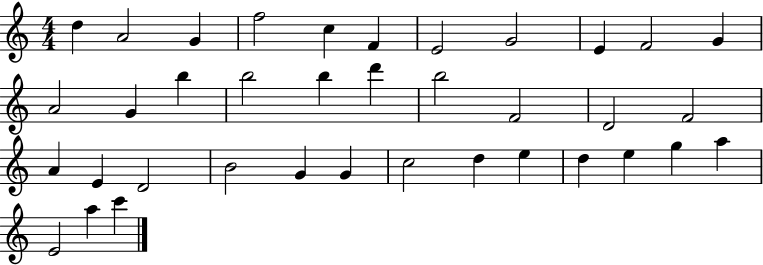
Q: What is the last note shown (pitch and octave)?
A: C6